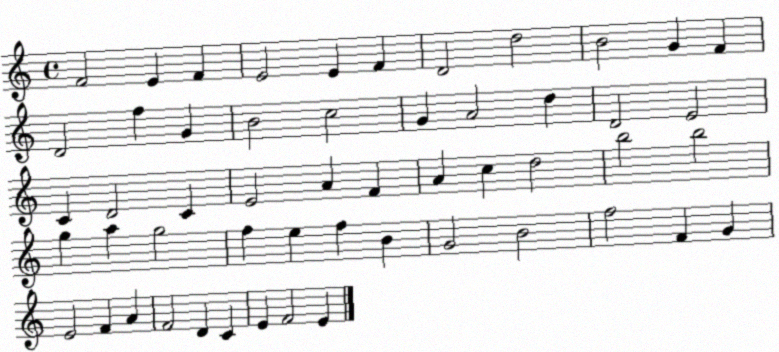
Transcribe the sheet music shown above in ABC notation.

X:1
T:
M:C
L:1/8
K:C
F4 E2 F2 | E4 E2 F2 | D4 d4 | B4 G2 F2 |
D4 f2 G2 | B4 c4 | G2 A4 d2 | D4 E4 |
C2 D4 C2 | E4 A2 F2 | A2 c2 d4 | b4 b4 |
g2 a2 g4 | f2 e2 f2 B2 | G4 B4 | f4 F2 G2 |
E4 F2 A2 | F4 D2 C2 | E2 F4 E2 |]